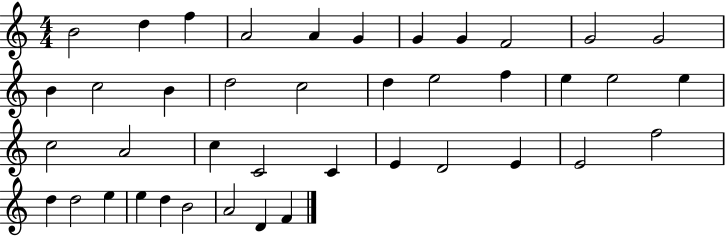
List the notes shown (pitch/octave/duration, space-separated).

B4/h D5/q F5/q A4/h A4/q G4/q G4/q G4/q F4/h G4/h G4/h B4/q C5/h B4/q D5/h C5/h D5/q E5/h F5/q E5/q E5/h E5/q C5/h A4/h C5/q C4/h C4/q E4/q D4/h E4/q E4/h F5/h D5/q D5/h E5/q E5/q D5/q B4/h A4/h D4/q F4/q